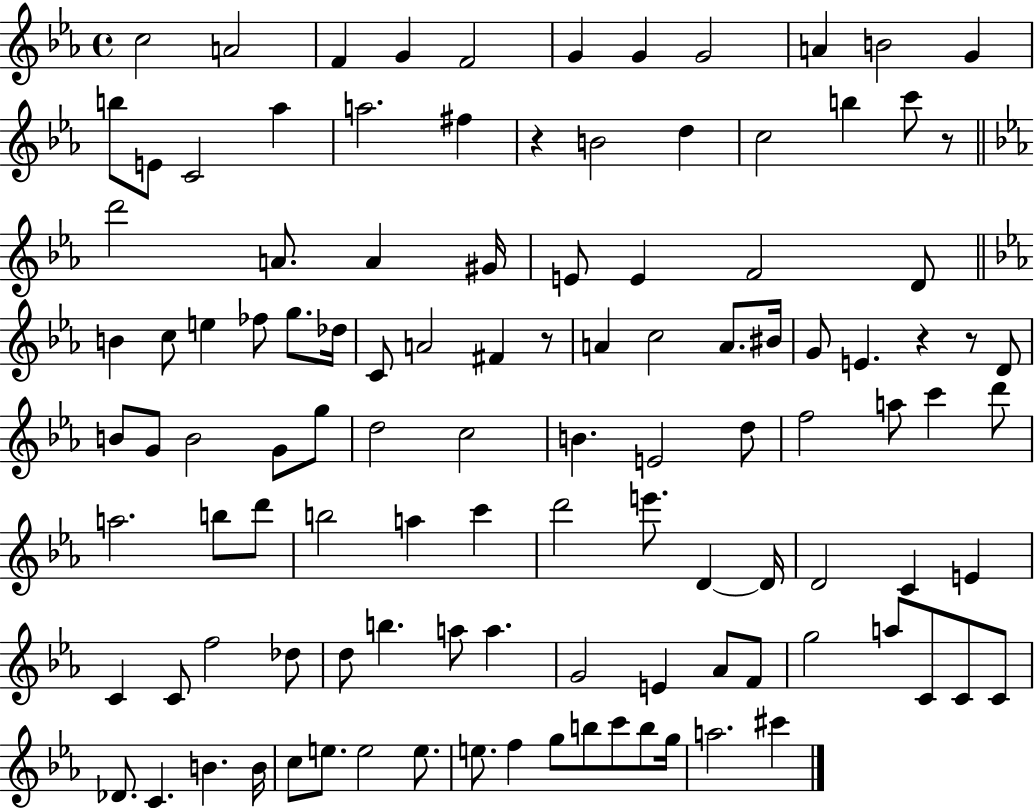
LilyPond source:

{
  \clef treble
  \time 4/4
  \defaultTimeSignature
  \key ees \major
  c''2 a'2 | f'4 g'4 f'2 | g'4 g'4 g'2 | a'4 b'2 g'4 | \break b''8 e'8 c'2 aes''4 | a''2. fis''4 | r4 b'2 d''4 | c''2 b''4 c'''8 r8 | \break \bar "||" \break \key c \minor d'''2 a'8. a'4 gis'16 | e'8 e'4 f'2 d'8 | \bar "||" \break \key ees \major b'4 c''8 e''4 fes''8 g''8. des''16 | c'8 a'2 fis'4 r8 | a'4 c''2 a'8. bis'16 | g'8 e'4. r4 r8 d'8 | \break b'8 g'8 b'2 g'8 g''8 | d''2 c''2 | b'4. e'2 d''8 | f''2 a''8 c'''4 d'''8 | \break a''2. b''8 d'''8 | b''2 a''4 c'''4 | d'''2 e'''8. d'4~ d'16 | d'2 c'4 e'4 | \break c'4 c'8 f''2 des''8 | d''8 b''4. a''8 a''4. | g'2 e'4 aes'8 f'8 | g''2 a''8 c'8 c'8 c'8 | \break des'8. c'4. b'4. b'16 | c''8 e''8. e''2 e''8. | e''8. f''4 g''8 b''8 c'''8 b''8 g''16 | a''2. cis'''4 | \break \bar "|."
}